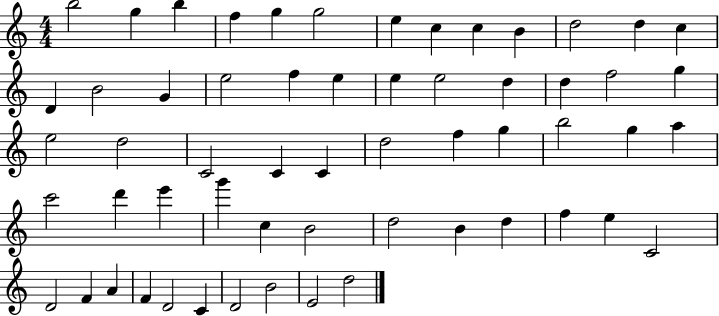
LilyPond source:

{
  \clef treble
  \numericTimeSignature
  \time 4/4
  \key c \major
  b''2 g''4 b''4 | f''4 g''4 g''2 | e''4 c''4 c''4 b'4 | d''2 d''4 c''4 | \break d'4 b'2 g'4 | e''2 f''4 e''4 | e''4 e''2 d''4 | d''4 f''2 g''4 | \break e''2 d''2 | c'2 c'4 c'4 | d''2 f''4 g''4 | b''2 g''4 a''4 | \break c'''2 d'''4 e'''4 | g'''4 c''4 b'2 | d''2 b'4 d''4 | f''4 e''4 c'2 | \break d'2 f'4 a'4 | f'4 d'2 c'4 | d'2 b'2 | e'2 d''2 | \break \bar "|."
}